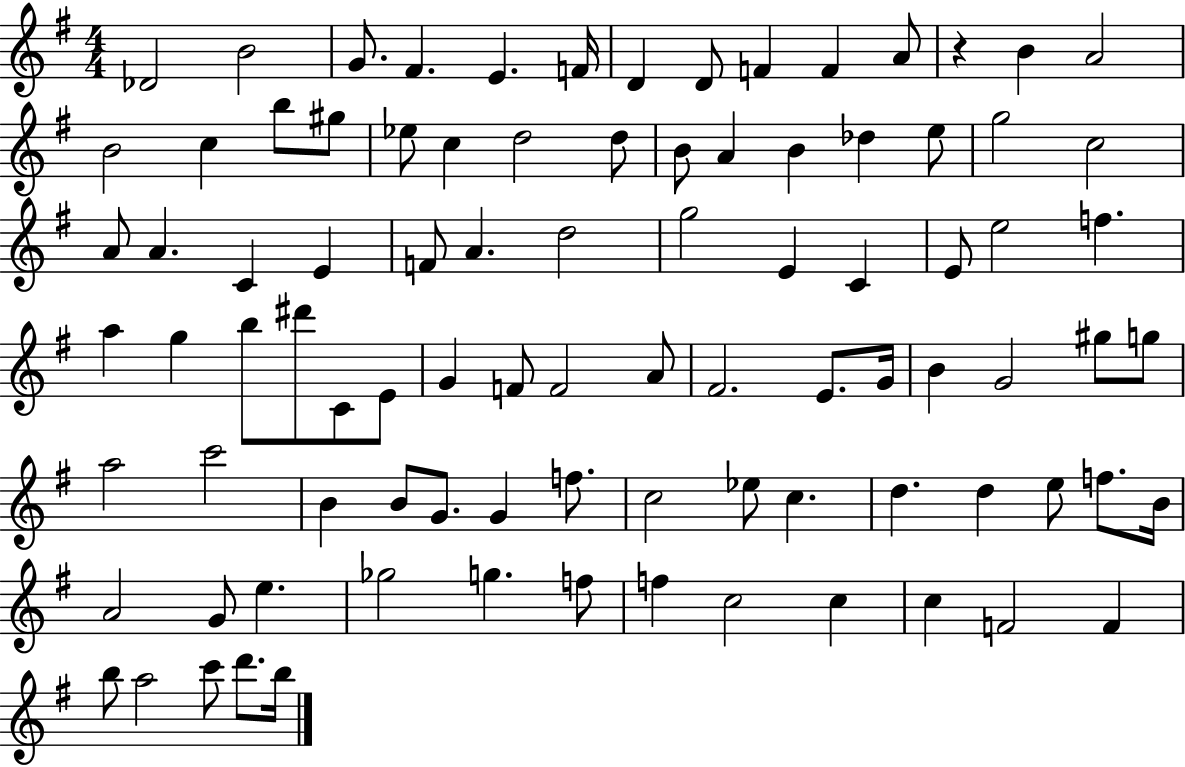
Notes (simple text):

Db4/h B4/h G4/e. F#4/q. E4/q. F4/s D4/q D4/e F4/q F4/q A4/e R/q B4/q A4/h B4/h C5/q B5/e G#5/e Eb5/e C5/q D5/h D5/e B4/e A4/q B4/q Db5/q E5/e G5/h C5/h A4/e A4/q. C4/q E4/q F4/e A4/q. D5/h G5/h E4/q C4/q E4/e E5/h F5/q. A5/q G5/q B5/e D#6/e C4/e E4/e G4/q F4/e F4/h A4/e F#4/h. E4/e. G4/s B4/q G4/h G#5/e G5/e A5/h C6/h B4/q B4/e G4/e. G4/q F5/e. C5/h Eb5/e C5/q. D5/q. D5/q E5/e F5/e. B4/s A4/h G4/e E5/q. Gb5/h G5/q. F5/e F5/q C5/h C5/q C5/q F4/h F4/q B5/e A5/h C6/e D6/e. B5/s